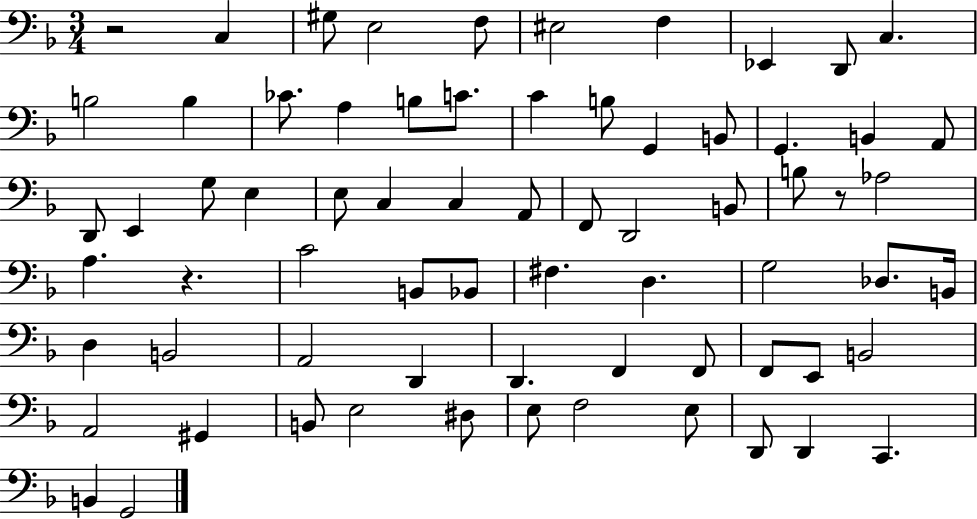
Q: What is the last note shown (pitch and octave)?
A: G2